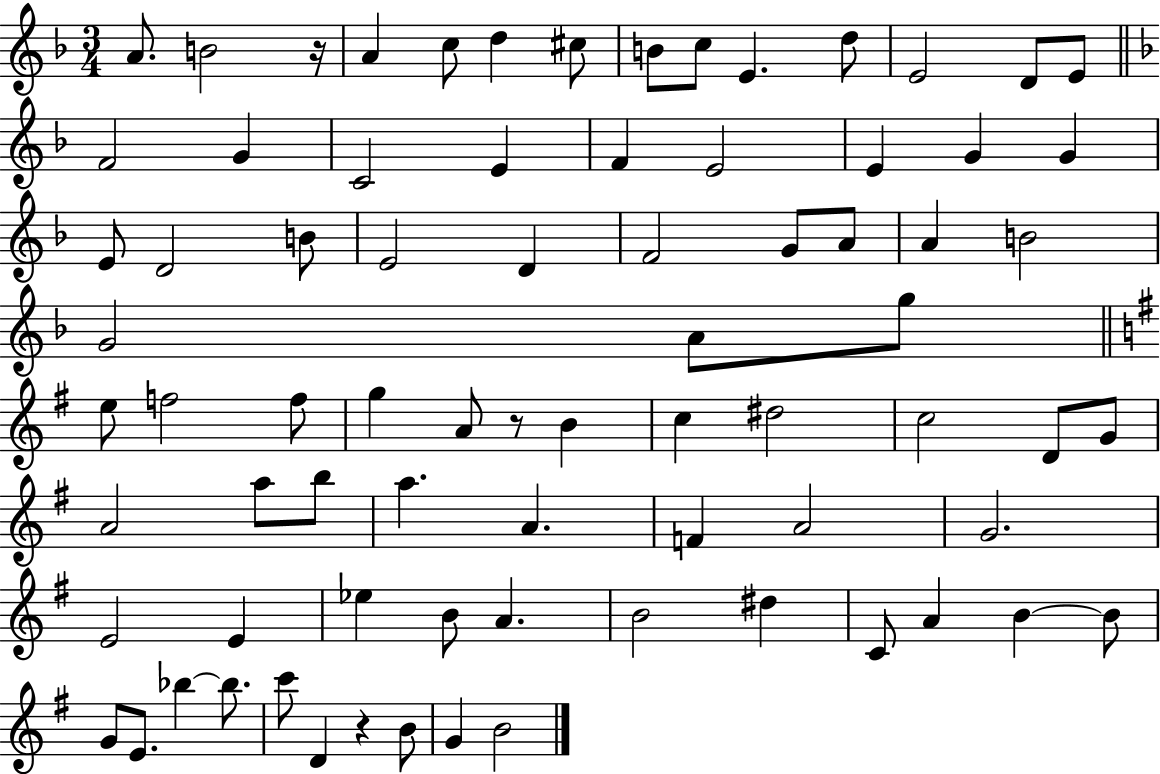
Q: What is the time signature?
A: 3/4